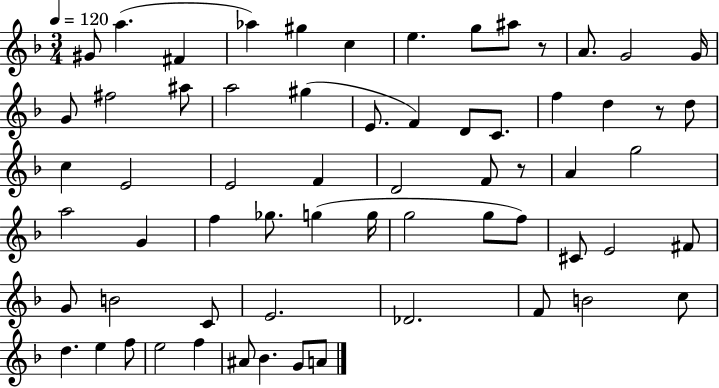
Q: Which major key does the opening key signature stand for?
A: F major